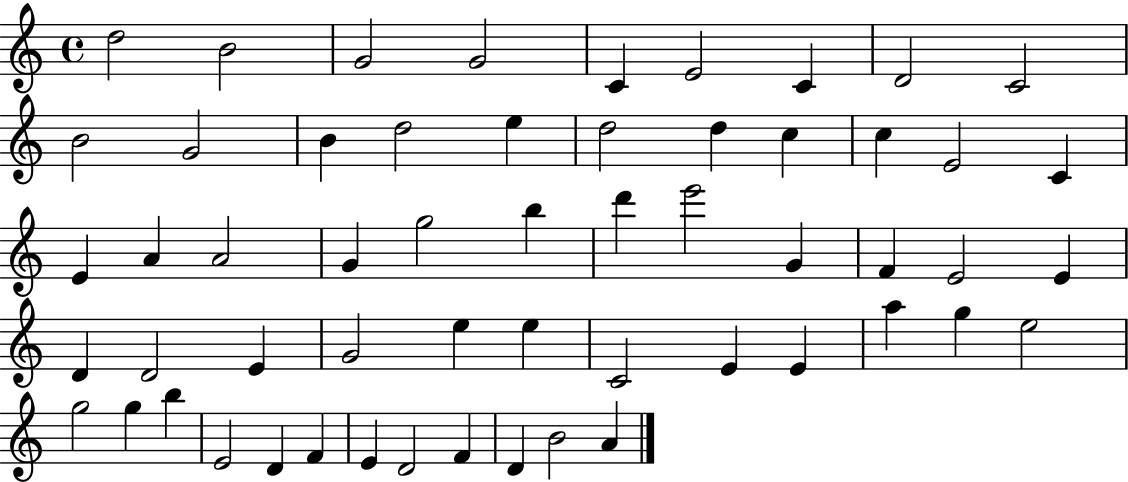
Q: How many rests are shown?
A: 0